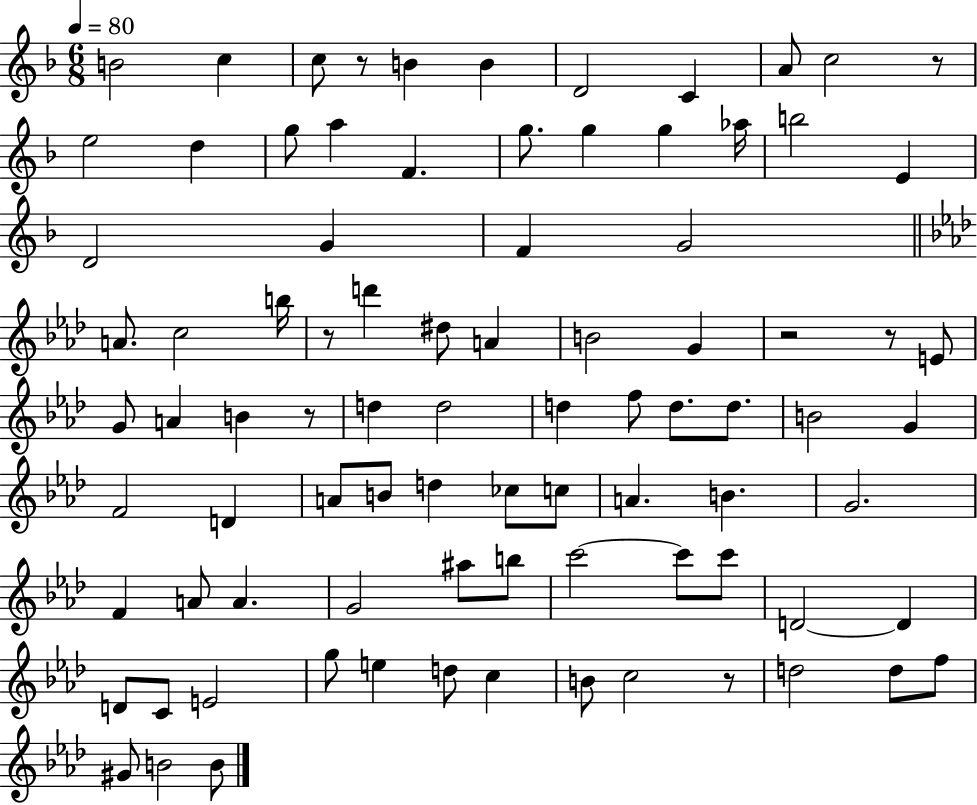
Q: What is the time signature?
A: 6/8